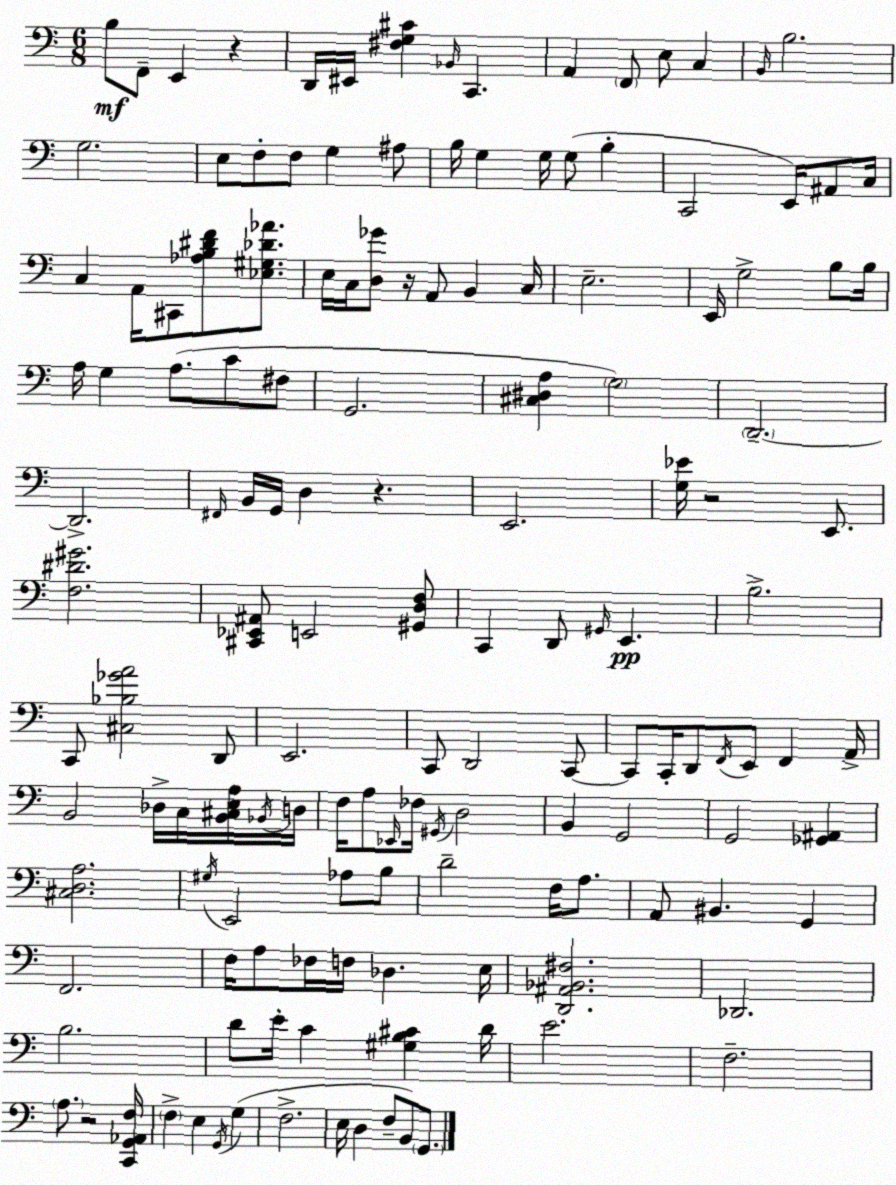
X:1
T:
M:6/8
L:1/8
K:C clef=bass
!mf!B, !tenuto!F,, E,,2 z2 | D,,/2 ^E,,/2 [^F,G,^C]2 {_B,,/2} =C,,3 | A,,2 F,, E, C,2 | {B,,/2} B,6 |
G,6 | E, .F, F, G,2 ^A, | B,/2 G,2 G,/2 (G, .B,2 | C,,4 E,,/2) ^A,, C,/2 |
C,2 A,,/2 ^C,, [_A,B,^DF] [_E,^G,_D_A]3/2 | E,/2 C,/2 [D,_G] z/2 A,, B,,2 C,/2 | !tenuto!E,6 | E,,/2 !accent!G,4 B, B,/2 |
A,/2 G,2 (A,3/2 C ^F, | G,,6 | [^C,^D,A,]2 G,4) | !tenuto!D,,6- |
!accent!D,,6 | {^F,,/2} B,,/2 G,,/2 D,2 z3 | E,,6 | [G,_E]/2 z4 =E,,3/2 |
[F,^D^G]6 | [^C,,_E,,^A,,] =E,,4 [^G,,D,F,] | C,,2 D,, {^G,,/2} !pp!E,,3 | !accent!B,6 |
C,, [^C,_B,_GA]4 D,, | E,,6 | C,, D,,4 C,,- | C,, .C,,/2 D,, {/F,,/2} E,, F,,2 !accent!A,,/2 |
B,,4 !accent!_D,/2 C,/2 [B,,^C,E,A,]/2 {/_B,,/2} =D,/2 | F,/2 A, {_E,,/2} _F,/2 {/^G,,/2} D,4 | B,,2 G,,4 | G,,4 [_G,,^A,,]2 |
[^C,D,A,]6 | {/^G,/2} E,,4 _A, B, | !tenuto!D4 F,/2 A,3/2 | A,, ^B,,3 G,,2 |
F,,6 | F,/2 A, _F,/2 =F,/2 _D,3 E,/2 | [D,,^A,,_B,,^F,]6 | _D,,6 |
B,6 | D .E/2 C2 [^G,B,^C]2 D/2 | E6 | !tenuto!F,6 |
A,3/2 z4 [C,,G,,_A,,F,]/2 | !accent!F,2 E,2 {/G,,/2} (G,2 | !accent!F,6 | E,/2 D,2 !tenuto!F, B,,) G,,3/2 |]